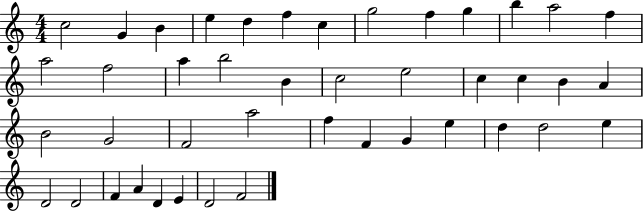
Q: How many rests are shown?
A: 0